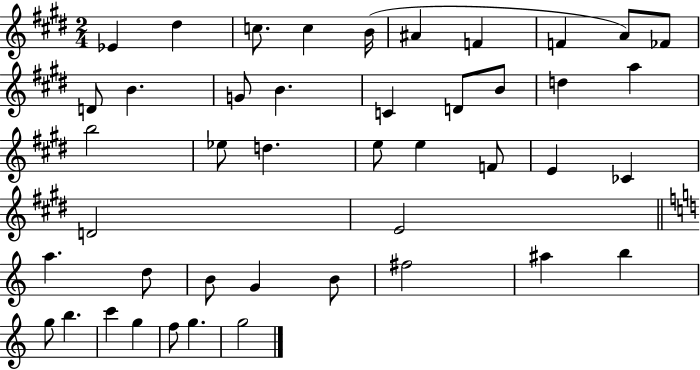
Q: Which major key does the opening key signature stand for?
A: E major